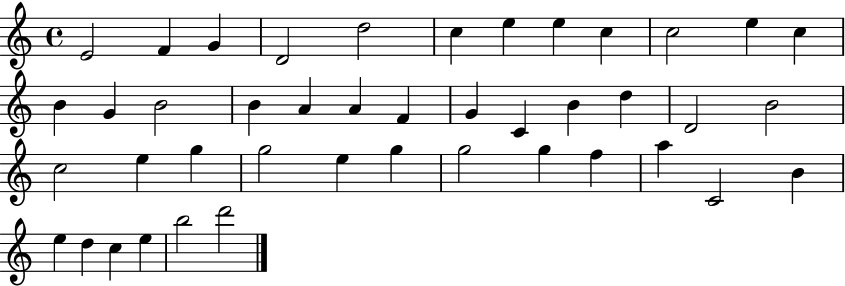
{
  \clef treble
  \time 4/4
  \defaultTimeSignature
  \key c \major
  e'2 f'4 g'4 | d'2 d''2 | c''4 e''4 e''4 c''4 | c''2 e''4 c''4 | \break b'4 g'4 b'2 | b'4 a'4 a'4 f'4 | g'4 c'4 b'4 d''4 | d'2 b'2 | \break c''2 e''4 g''4 | g''2 e''4 g''4 | g''2 g''4 f''4 | a''4 c'2 b'4 | \break e''4 d''4 c''4 e''4 | b''2 d'''2 | \bar "|."
}